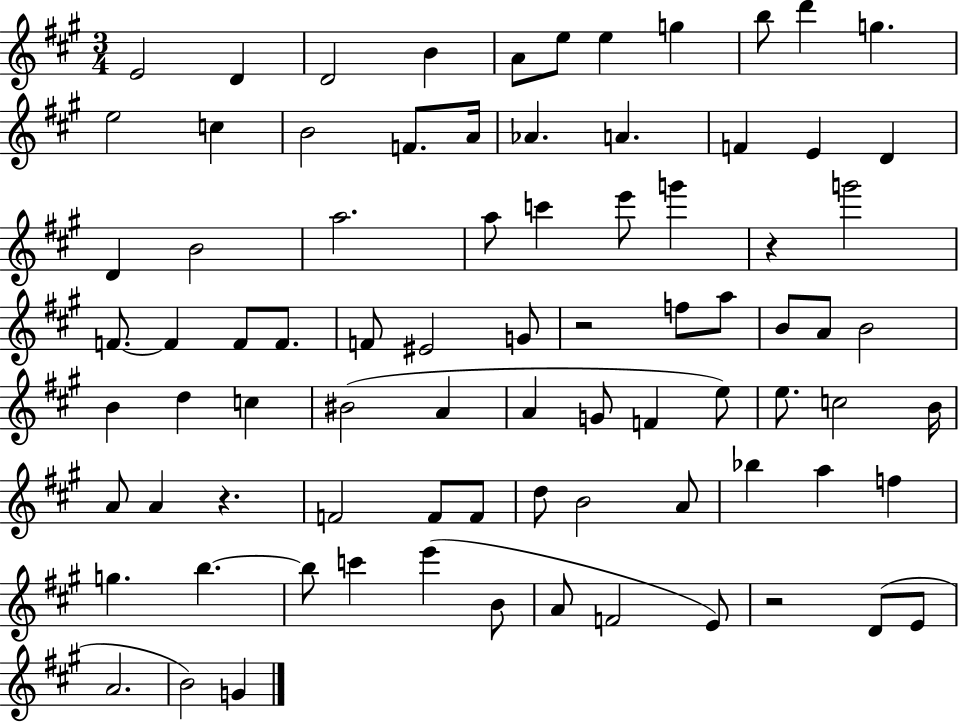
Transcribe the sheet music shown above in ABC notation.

X:1
T:
M:3/4
L:1/8
K:A
E4 D2 | D4 B2 | A e e2 =g2 | b d'2 =g3 |
e4 =c2 | B4 =F3/2 A/2 | _A3 =A3 | =F2 E2 D2 |
D2 B4 | a6 | a =c'2 e' =g'2 | z2 =g'4 |
=F3/2- =F2 =F =F3/2 | =F ^E4 =G | z4 =f a | B A B4 |
B2 d2 =c2 | (^B4 A2 | A2 =G =F2 e) | e3/2 =c4 B/2 |
A A2 z3 | =F4 =F =F | d B4 A | _b2 a2 =f2 |
=g3 b3- | b =c'2 (e'2 B | A =F4 E) | z4 (D E |
A6 | B4) =G2 |]